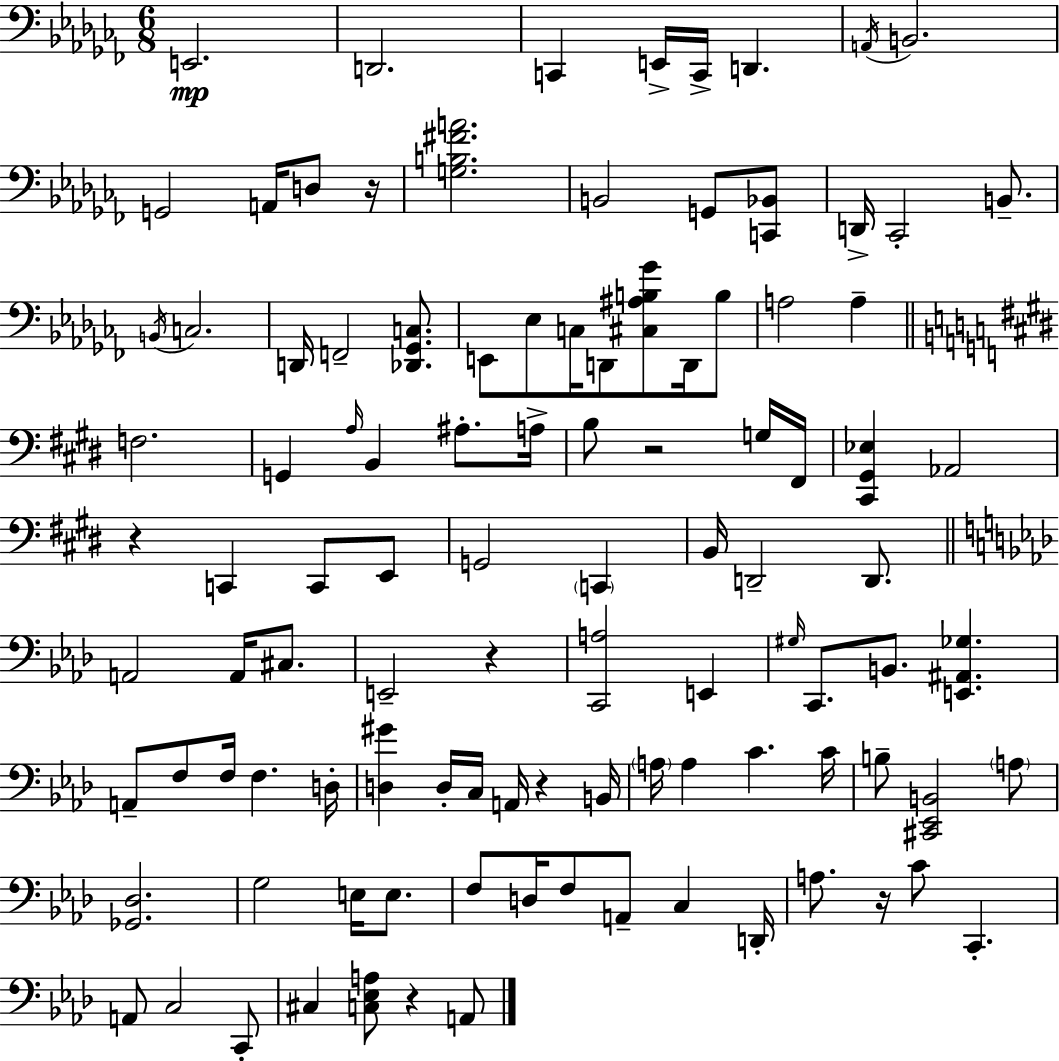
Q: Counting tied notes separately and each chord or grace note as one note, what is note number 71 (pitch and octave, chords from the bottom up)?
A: B2